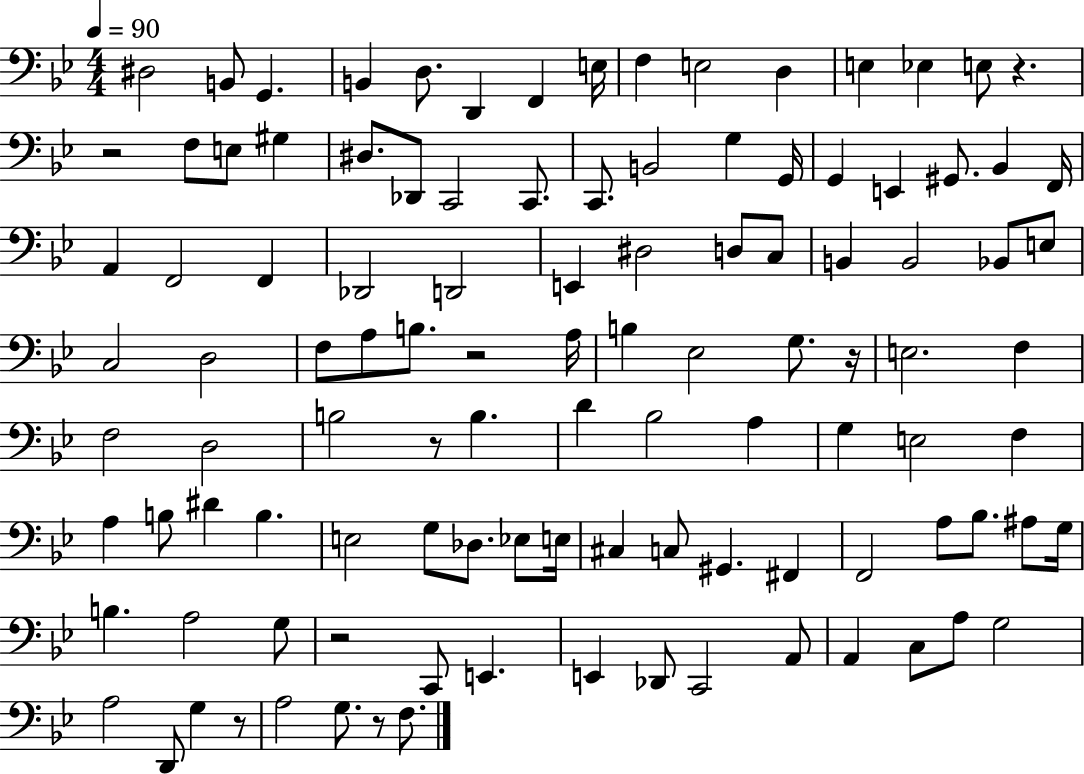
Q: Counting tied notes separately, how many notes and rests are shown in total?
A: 109